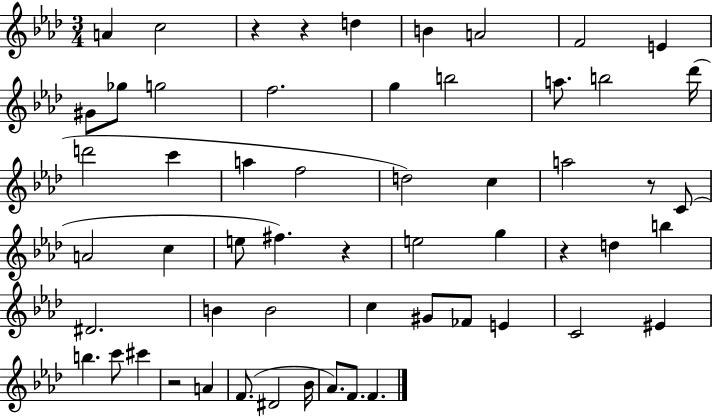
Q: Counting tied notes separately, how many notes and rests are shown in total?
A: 57